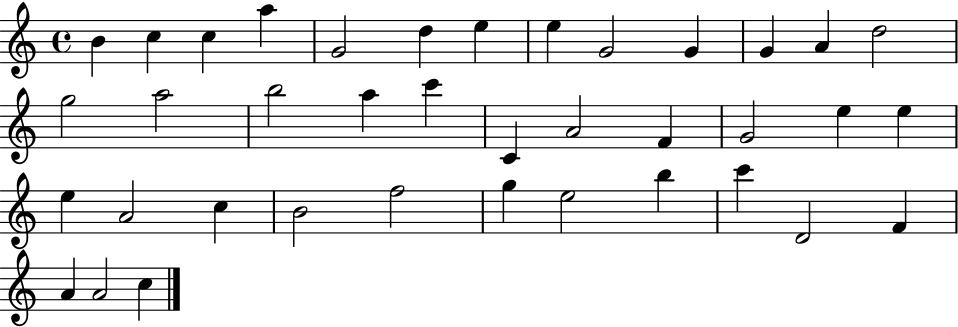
{
  \clef treble
  \time 4/4
  \defaultTimeSignature
  \key c \major
  b'4 c''4 c''4 a''4 | g'2 d''4 e''4 | e''4 g'2 g'4 | g'4 a'4 d''2 | \break g''2 a''2 | b''2 a''4 c'''4 | c'4 a'2 f'4 | g'2 e''4 e''4 | \break e''4 a'2 c''4 | b'2 f''2 | g''4 e''2 b''4 | c'''4 d'2 f'4 | \break a'4 a'2 c''4 | \bar "|."
}